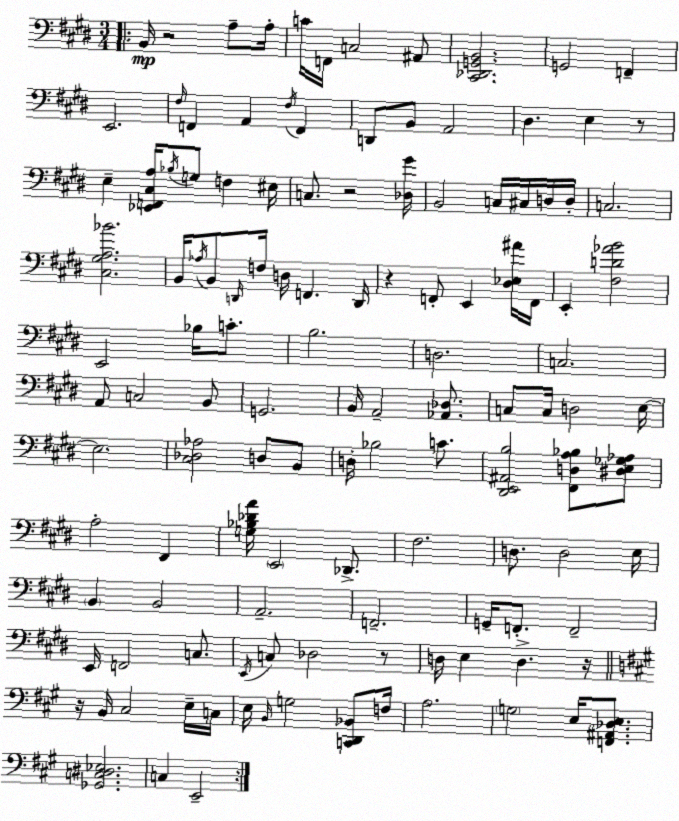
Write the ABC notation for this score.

X:1
T:
M:3/4
L:1/8
K:E clef=bass
|: !mp!B,,/2 z4 !tenuto!A, .A,/2 | =C/2 =F,,/2 =C,4 ^A,, | [C,,_D,,=G,,B,,]6 | =G,,4 !tenuto!=F,,2 |
E,,6 | {F,/2} =F,,2 A,,2 {/^F,/2} =F,,2 | =D,, B,, A,,4 | D,3 E,2 z |
!tenuto!E,2 [_E,,=F,,C,A,]/2 {/_B,/2} =G, =F,2 ^E,/2 | =C,3/2 z4 [_D,G]/2 | B,,4 =C,/2 ^C,/2 =D,/2 .=D,/2 | =C,6 |
[C,G,A,_B]6 | B,,/2 {/_A,/2} B,, {=D,,/2} =F,/2 =D,/2 =F,,3 =D,,/2 | z2 .=F,, E,,2 [D,_E,^A]/2 =F,,/2 | .E,,2 [F,=D_AB]4 |
E,,4 _B,/2 .=C3/2 | B,6 | =D,6 | =C,6 |
A,, =C,4 B,, | =G,,6 | B,,/2 !tenuto!A,,4 [_A,,_D,]3/2 | =C, =C,/2 =D,4 E,/2- |
E,6 | [C,_D,_A,]4 =D, B,, | .=D,/2 _B,4 =C3/2 | [D,,E,,^A,,B,]4 [F,,=D,=A,_B,] [^D,E,_G,_A,] |
.A,4 F,,2 | [=G,_B,_DA]/2 E,,4 !accent!_D,,3/2 | F,6 | =D,3/2 =D,4 E,/2 |
B,,2 B,,4 | !tenuto!A,,6 | !tenuto!=F,,6 | !tenuto!=G,,/2 .=F,,3/2 !tenuto!=F,,4 |
E,,/2 =F,,4 =C,3/2 | {/E,,/2} =C, _D,4 z | =D,/2 E,2 !accent!=D,3 z/2 ||
K:A clef=bass
z/2 B,,/2 C,4 !tenuto!E,/2 =C,/2 | E,/2 {B,,/2} =G,4 [=C,,D,,_B,,] =F,/2 | A,6 | =G,4 E,/2 [=F,,^A,,_D,E,]3/2 |
[_G,,=C,^D,_E,]6 | =C,2 !tenuto!E,,4 :|